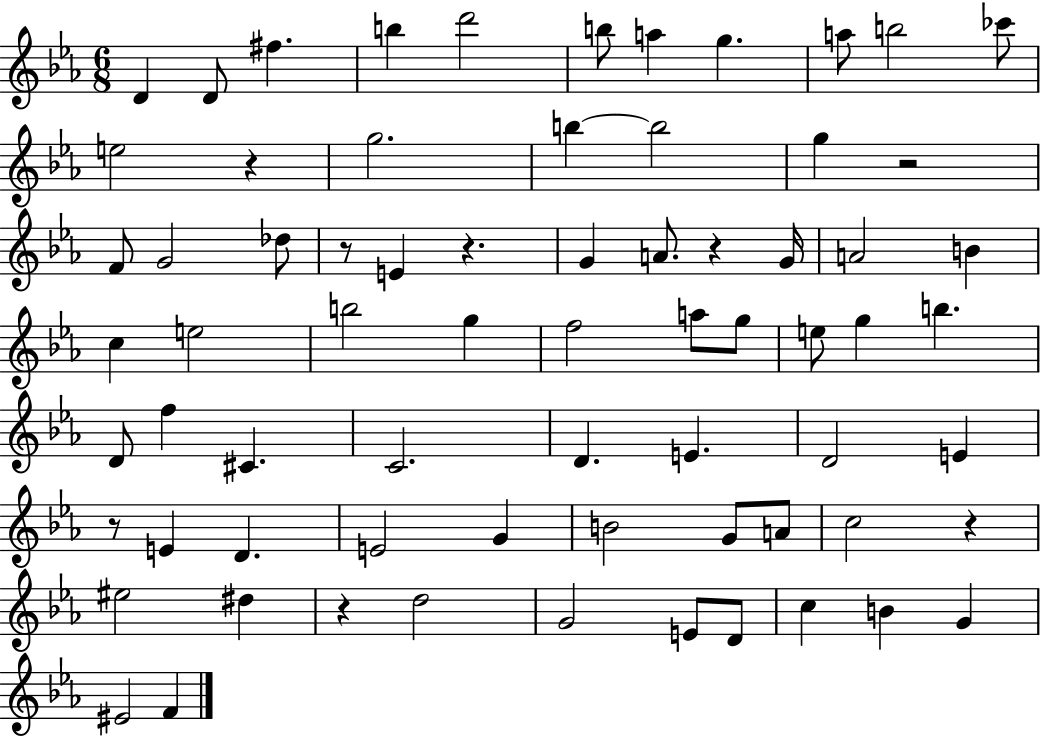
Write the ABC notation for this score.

X:1
T:
M:6/8
L:1/8
K:Eb
D2 D ^f3 | =b2 d'4 | =b =a2 g3 | =a =b4 _c' |
=e4 z2 | g6 | =b2- =b4 | g2 z4 |
F G4 _d | z =E2 z3 | G2 =A3/2 z2 G/2 | =A4 =B2 |
c2 =e4 | =b4 g2 | f4 =a g | =e g2 =b3 |
D f2 ^C3 | C6 | D3 =E3 | D4 =E2 |
z =E2 D3 | =E4 G2 | =B4 G =A | c4 z2 |
^e4 ^d2 | z2 d4 | G4 =E D | c2 =B2 G2 |
^E4 F2 |]